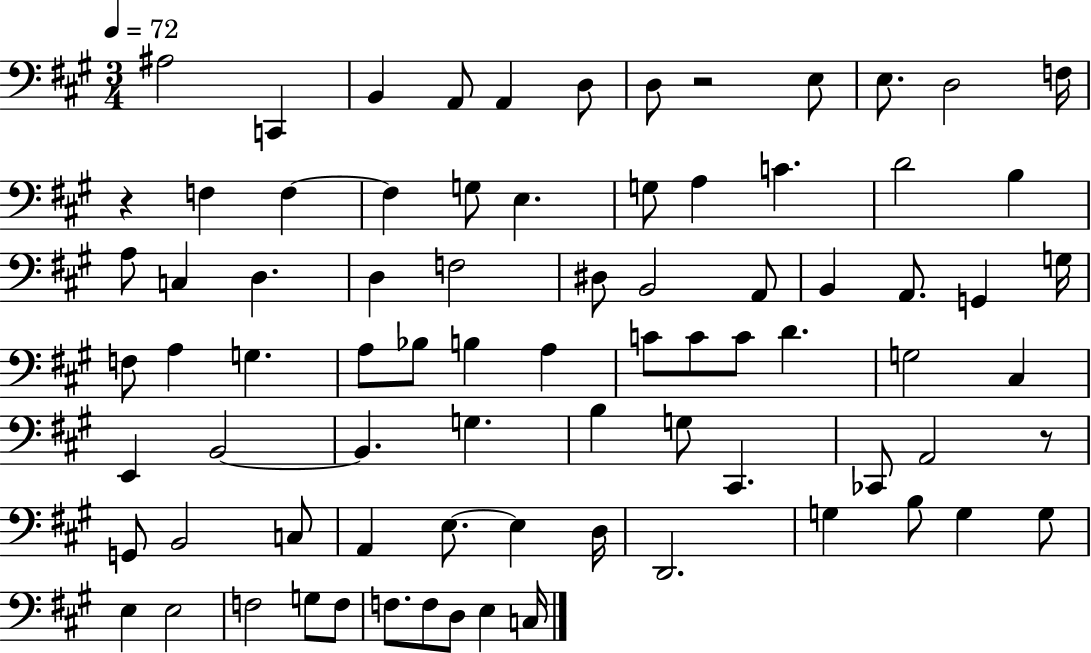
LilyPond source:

{
  \clef bass
  \numericTimeSignature
  \time 3/4
  \key a \major
  \tempo 4 = 72
  ais2 c,4 | b,4 a,8 a,4 d8 | d8 r2 e8 | e8. d2 f16 | \break r4 f4 f4~ | f4 g8 e4. | g8 a4 c'4. | d'2 b4 | \break a8 c4 d4. | d4 f2 | dis8 b,2 a,8 | b,4 a,8. g,4 g16 | \break f8 a4 g4. | a8 bes8 b4 a4 | c'8 c'8 c'8 d'4. | g2 cis4 | \break e,4 b,2~ | b,4. g4. | b4 g8 cis,4. | ces,8 a,2 r8 | \break g,8 b,2 c8 | a,4 e8.~ e4 d16 | d,2. | g4 b8 g4 g8 | \break e4 e2 | f2 g8 f8 | f8. f8 d8 e4 c16 | \bar "|."
}